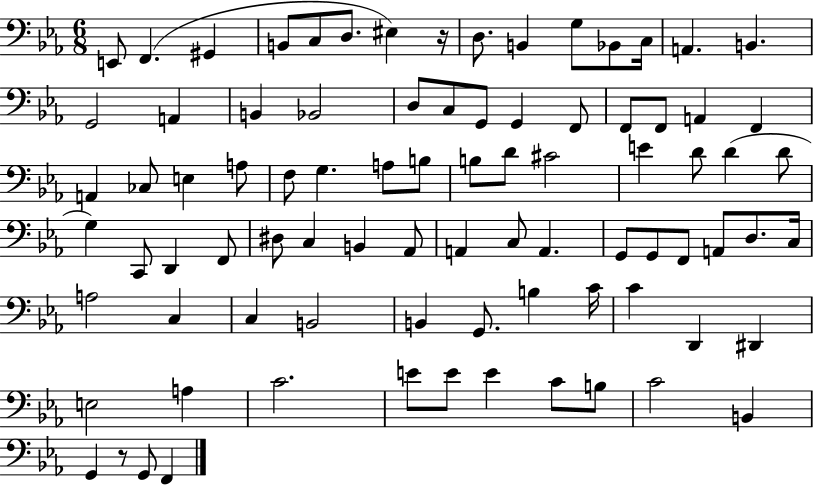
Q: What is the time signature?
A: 6/8